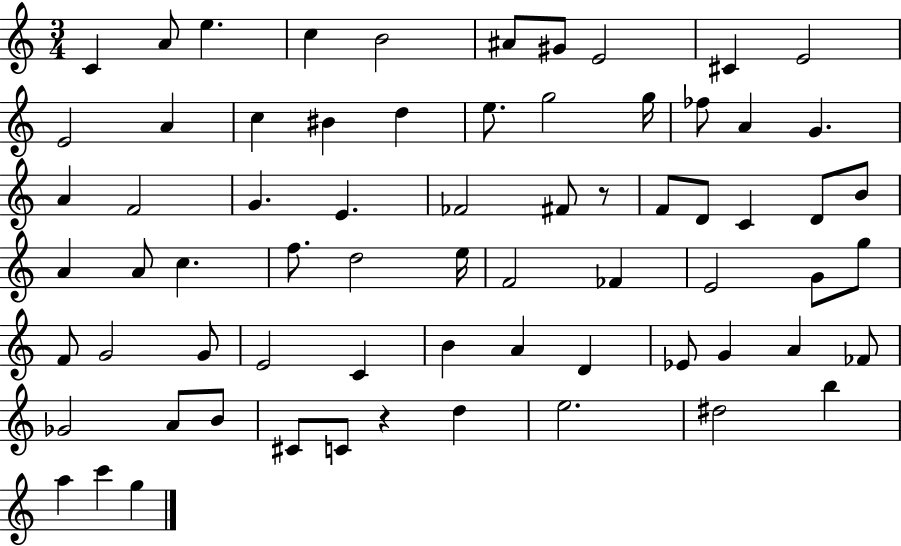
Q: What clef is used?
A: treble